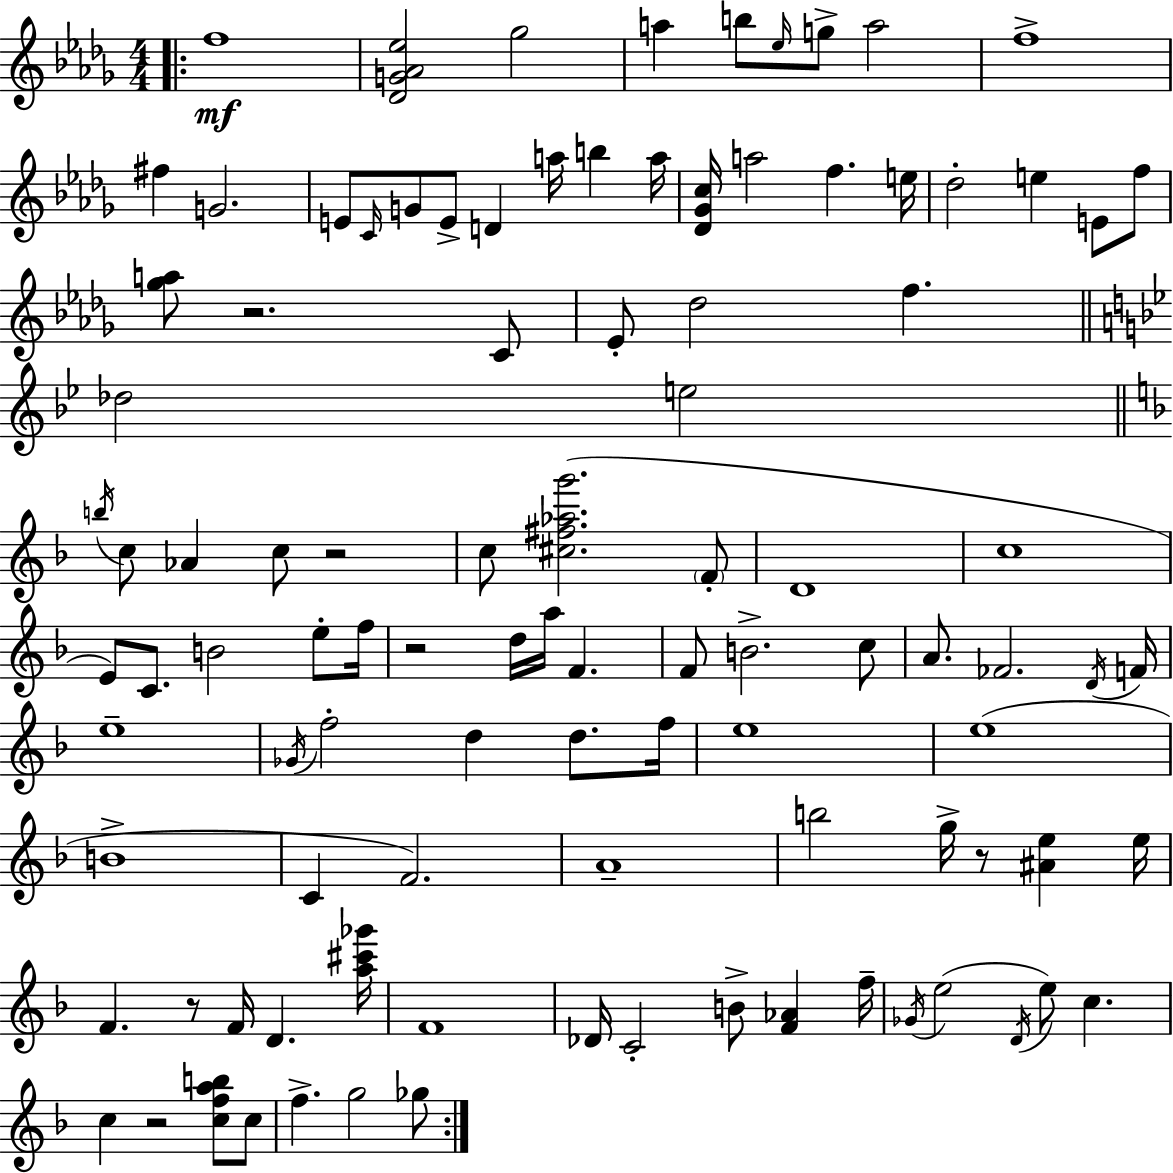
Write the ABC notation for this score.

X:1
T:
M:4/4
L:1/8
K:Bbm
|: !mf!f8 | [D=GAe]4 _g4 | =a2 =b {e/2} !accent!=g =a4 | !accent!f8 |
^f2 =G6 | =E {C/2} =G !accent!=E =D2 =a/2 =b2 =a/2 | [DGc]/2 =a4 f3 =e/2 | .d4 =e2 =E f |
[g=a] z6 C | .E d4 f3 ||
K:Bb
_d4 =e4 ||
K:F
{/=b/2} c _A2 c z4 | c ([^c^f_ag']6 .=F | D8 | c8 |
E) C3/2 =B4 .e f/2 | z4 d/2 a/2 F3 | F !accent!=B6 c | A3/2 _F6 {/D/2} =F/2 |
!tenuto!e8 | {/_G/2} .f4 d2 d3/2 f/2 | e8 | (e8 |
!accent!=B8 | C2 F6) | !tenuto!A8 | =b4 !accent!g/2 z [^Ae]2 e/2 |
F3 z F/2 D3 [a^c'_g']/2 | F8 | _D/2 .C4 !accent!=B [F_A]2 !tenuto!f/2 | {/_G/2} (e4 {/D/2} e) c3 |
c2 z4 [cfa=b] c | !accent!f3 g4 _g :|